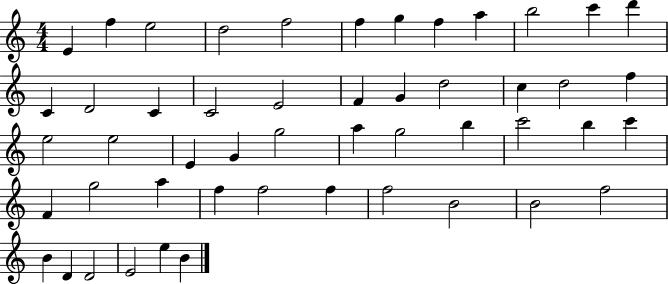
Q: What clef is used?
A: treble